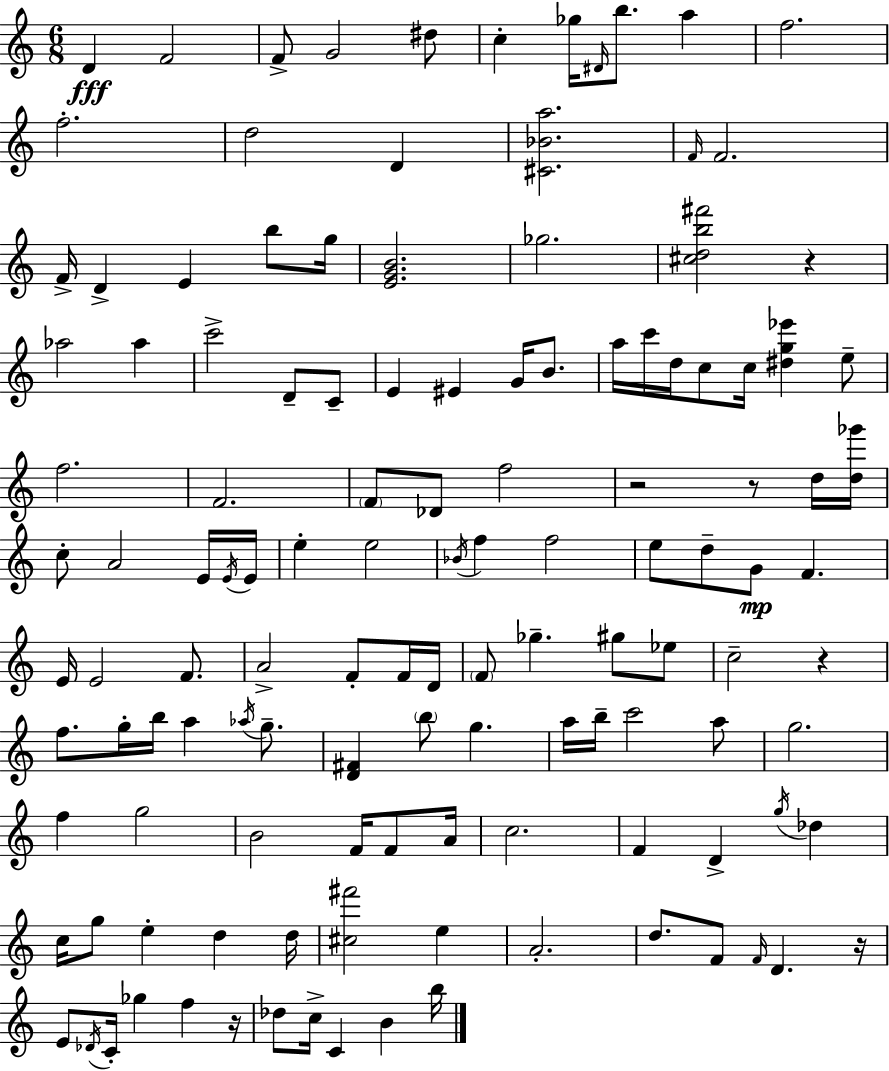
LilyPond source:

{
  \clef treble
  \numericTimeSignature
  \time 6/8
  \key c \major
  d'4\fff f'2 | f'8-> g'2 dis''8 | c''4-. ges''16 \grace { dis'16 } b''8. a''4 | f''2. | \break f''2.-. | d''2 d'4 | <cis' bes' a''>2. | \grace { f'16 } f'2. | \break f'16-> d'4-> e'4 b''8 g''16 | <e' g' b'>2. | ges''2. | <cis'' d'' b'' fis'''>2 r4 | \break aes''2 aes''4 | c'''2-> d'8-- c'8-- | e'4 eis'4 g'16 b'8. | a''16 c'''16 d''16 c''8 c''16 <dis'' g'' ees'''>4 e''8-- | \break f''2. | f'2. | \parenthesize f'8 des'8 f''2 | r2 r8 d''16 <d'' ges'''>16 | \break c''8-. a'2 e'16 \acciaccatura { e'16 } e'16 | e''4-. e''2 | \acciaccatura { bes'16 } f''4 f''2 | e''8 d''8-- g'8\mp f'4. | \break e'16 e'2 f'8. | a'2-> f'8-. f'16 d'16 | \parenthesize f'8 ges''4.-- gis''8 ees''8 | c''2-- r4 | \break f''8. g''16-. b''16 a''4 \acciaccatura { aes''16 } g''8.-- | <d' fis'>4 \parenthesize b''8 g''4. | a''16 b''16-- c'''2 a''8 | g''2. | \break f''4 g''2 | b'2 f'16 f'8 a'16 | c''2. | f'4 d'4-> \acciaccatura { g''16 } des''4 | \break c''16 g''8 e''4-. d''4 d''16 | <cis'' fis'''>2 e''4 | a'2.-. | d''8. f'8 \grace { f'16 } d'4. r16 | \break e'8 \acciaccatura { des'16 } c'16-. ges''4 f''4 r16 | des''8 c''16-> c'4 b'4 b''16 | \bar "|."
}